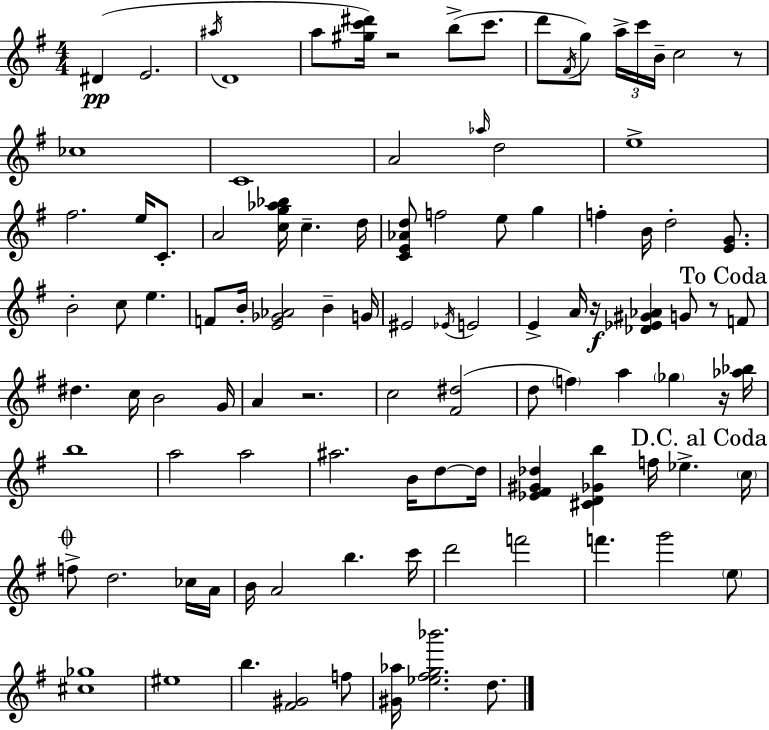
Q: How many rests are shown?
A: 6